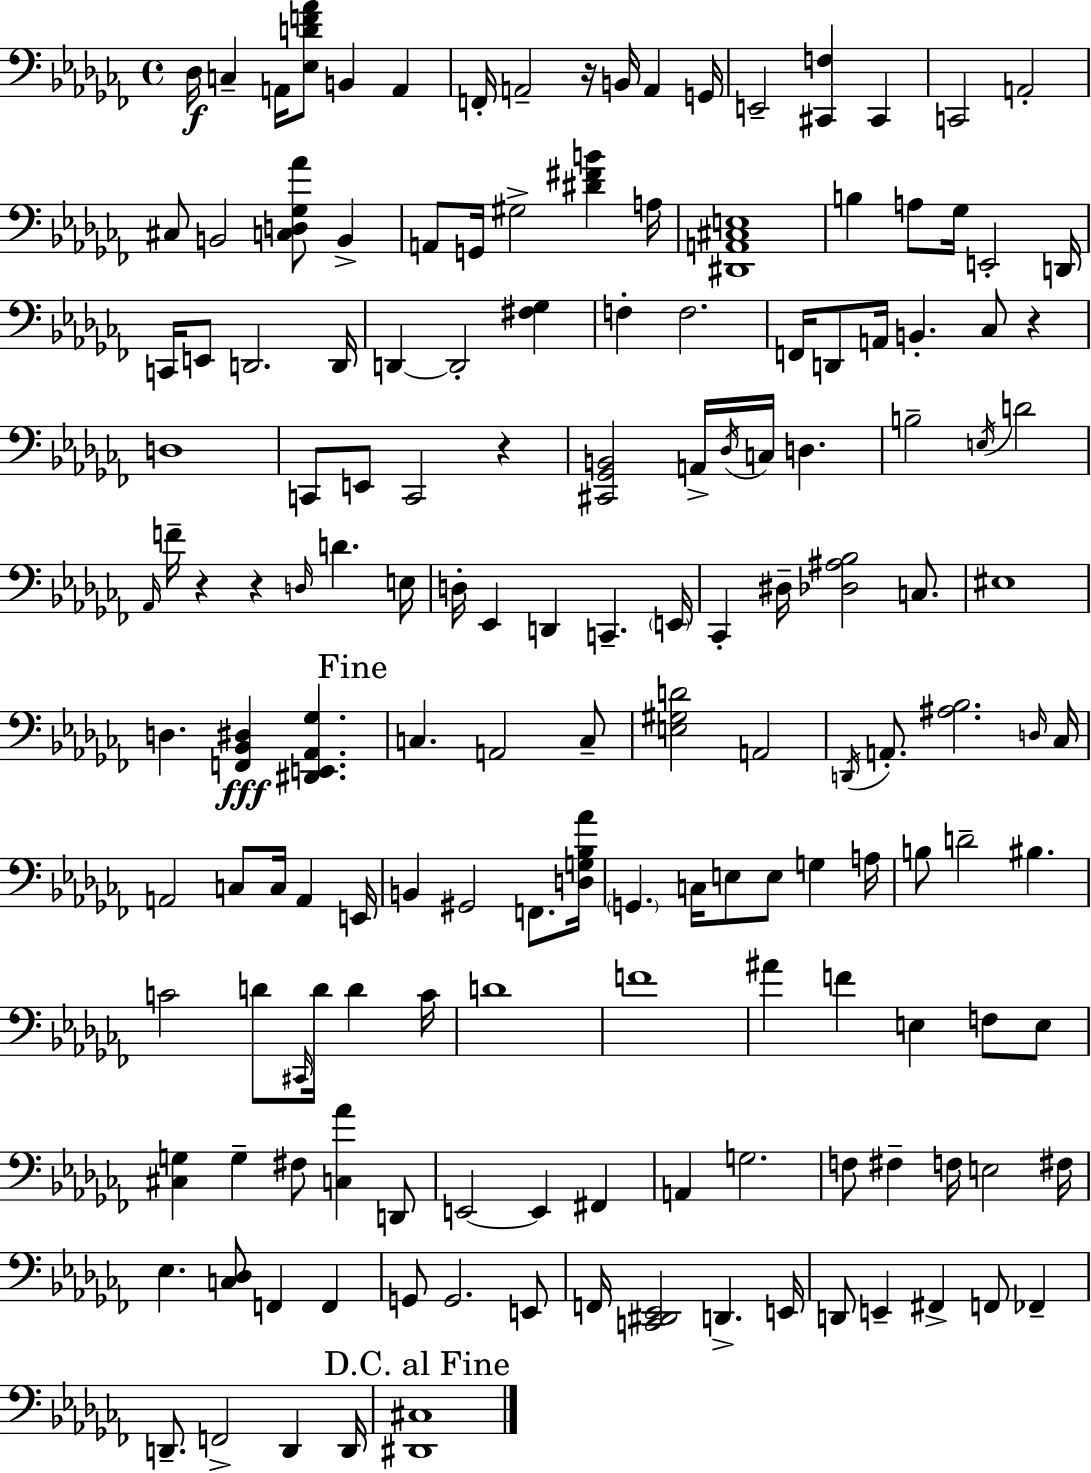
Db3/s C3/q A2/s [Eb3,D4,F4,Ab4]/e B2/q A2/q F2/s A2/h R/s B2/s A2/q G2/s E2/h [C#2,F3]/q C#2/q C2/h A2/h C#3/e B2/h [C3,D3,Gb3,Ab4]/e B2/q A2/e G2/s G#3/h [D#4,F#4,B4]/q A3/s [D#2,A2,C#3,E3]/w B3/q A3/e Gb3/s E2/h D2/s C2/s E2/e D2/h. D2/s D2/q D2/h [F#3,Gb3]/q F3/q F3/h. F2/s D2/e A2/s B2/q. Cb3/e R/q D3/w C2/e E2/e C2/h R/q [C#2,Gb2,B2]/h A2/s {Db3/s} C3/s D3/q. B3/h {E3/s} D4/h {Ab2/s} F4/s R/q R/q {D3/s} D4/q. E3/s D3/s Eb2/q D2/q C2/q. E2/s Cb2/q D#3/s [Db3,A#3,Bb3]/h C3/e. E#3/w D3/q. [F2,Bb2,D#3]/q [D#2,E2,Ab2,Gb3]/q. C3/q. A2/h C3/e [E3,G#3,D4]/h A2/h {D2/s} A2/e. [A#3,Bb3]/h. {D3/s} Cb3/s A2/h C3/e C3/s A2/q E2/s B2/q G#2/h F2/e. [D3,G3,Bb3,Ab4]/s G2/q. C3/s E3/e E3/e G3/q A3/s B3/e D4/h B#3/q. C4/h D4/e {C#2/s} D4/s D4/q C4/s D4/w F4/w A#4/q F4/q E3/q F3/e E3/e [C#3,G3]/q G3/q F#3/e [C3,Ab4]/q D2/e E2/h E2/q F#2/q A2/q G3/h. F3/e F#3/q F3/s E3/h F#3/s Eb3/q. [C3,Db3]/e F2/q F2/q G2/e G2/h. E2/e F2/s [C2,D#2,Eb2]/h D2/q. E2/s D2/e E2/q F#2/q F2/e Fb2/q D2/e. F2/h D2/q D2/s [D#2,C#3]/w